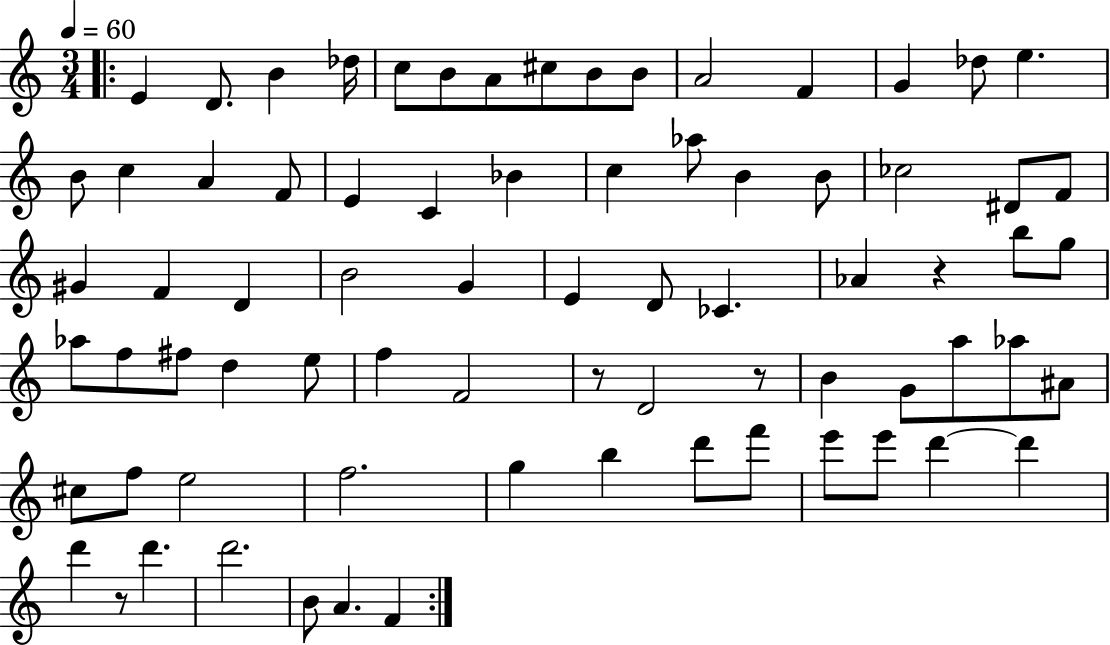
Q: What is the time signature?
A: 3/4